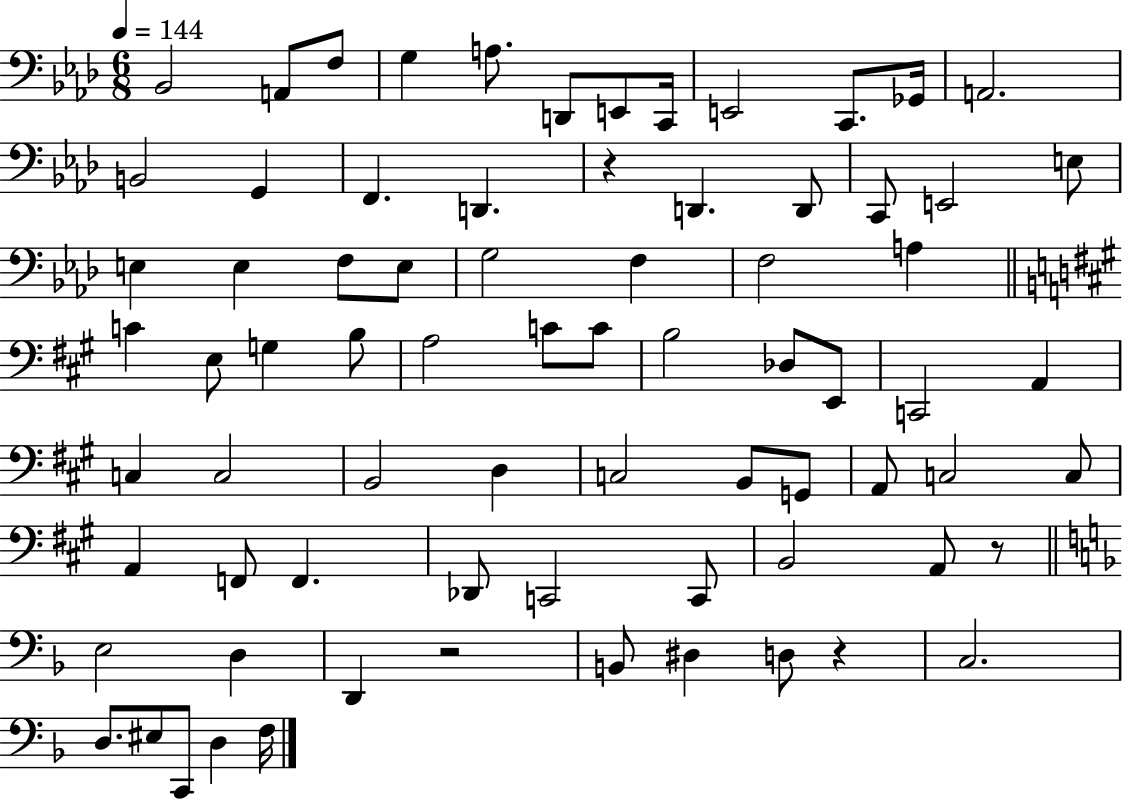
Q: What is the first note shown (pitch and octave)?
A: Bb2